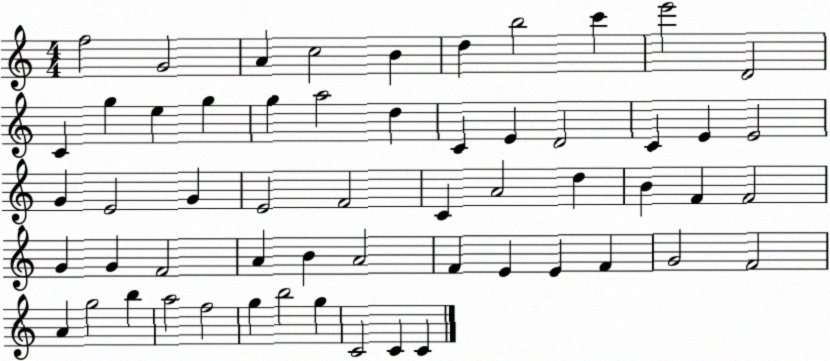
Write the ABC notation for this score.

X:1
T:
M:4/4
L:1/8
K:C
f4 G4 | A2 c4 B2 | d2 b4 c'2 | e'4 D4 |
C2 g2 e2 g2 | g2 a4 d2 | C2 E2 D4 | C2 E2 E4 |
G2 E4 G2 | E4 F4 | C2 A4 d2 | B2 F2 F4 |
G2 G2 F4 | A2 B2 A4 | F2 E2 E2 F2 | G4 F4 |
A2 g4 b2 | a4 f4 | g2 b4 g2 | C4 C2 C2 |]